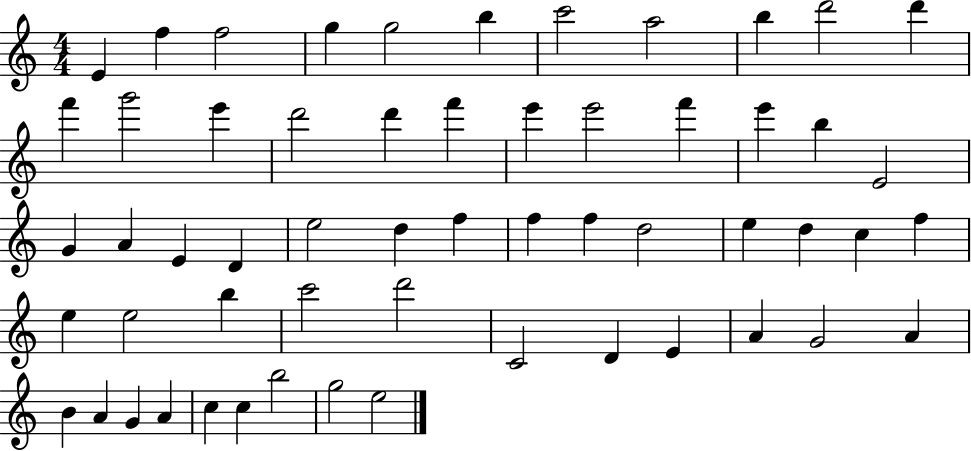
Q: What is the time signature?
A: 4/4